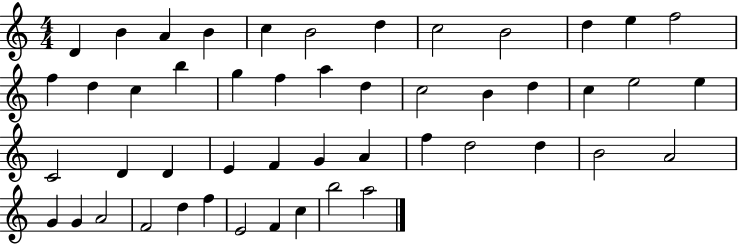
{
  \clef treble
  \numericTimeSignature
  \time 4/4
  \key c \major
  d'4 b'4 a'4 b'4 | c''4 b'2 d''4 | c''2 b'2 | d''4 e''4 f''2 | \break f''4 d''4 c''4 b''4 | g''4 f''4 a''4 d''4 | c''2 b'4 d''4 | c''4 e''2 e''4 | \break c'2 d'4 d'4 | e'4 f'4 g'4 a'4 | f''4 d''2 d''4 | b'2 a'2 | \break g'4 g'4 a'2 | f'2 d''4 f''4 | e'2 f'4 c''4 | b''2 a''2 | \break \bar "|."
}